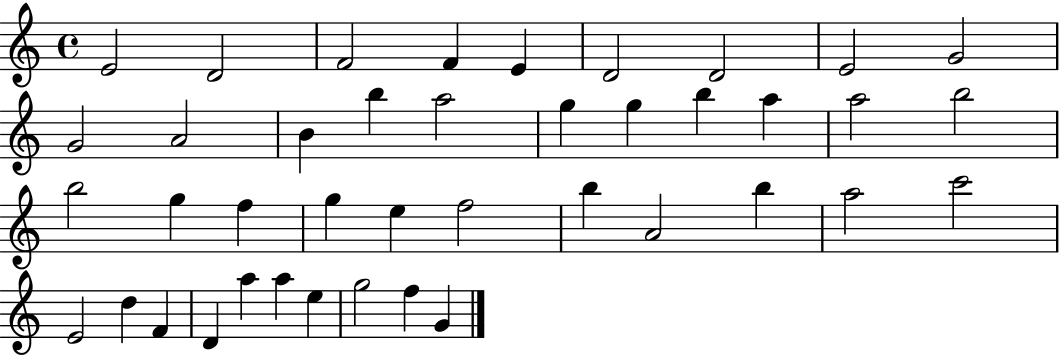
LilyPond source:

{
  \clef treble
  \time 4/4
  \defaultTimeSignature
  \key c \major
  e'2 d'2 | f'2 f'4 e'4 | d'2 d'2 | e'2 g'2 | \break g'2 a'2 | b'4 b''4 a''2 | g''4 g''4 b''4 a''4 | a''2 b''2 | \break b''2 g''4 f''4 | g''4 e''4 f''2 | b''4 a'2 b''4 | a''2 c'''2 | \break e'2 d''4 f'4 | d'4 a''4 a''4 e''4 | g''2 f''4 g'4 | \bar "|."
}